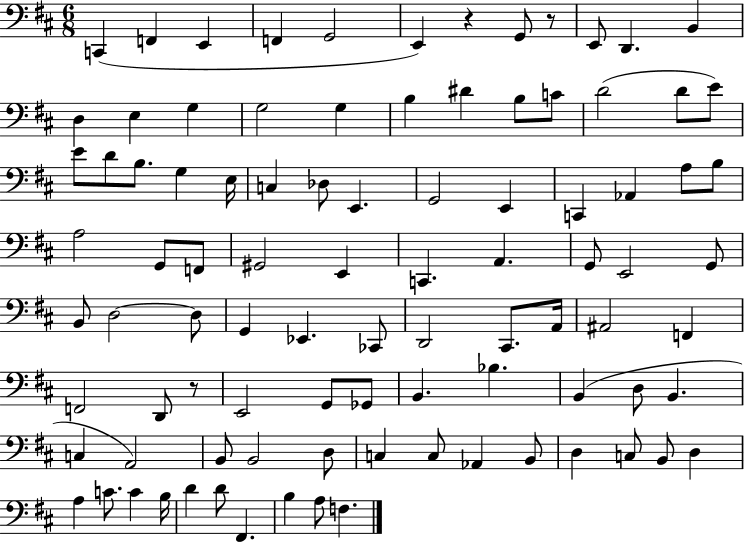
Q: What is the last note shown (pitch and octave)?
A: F3